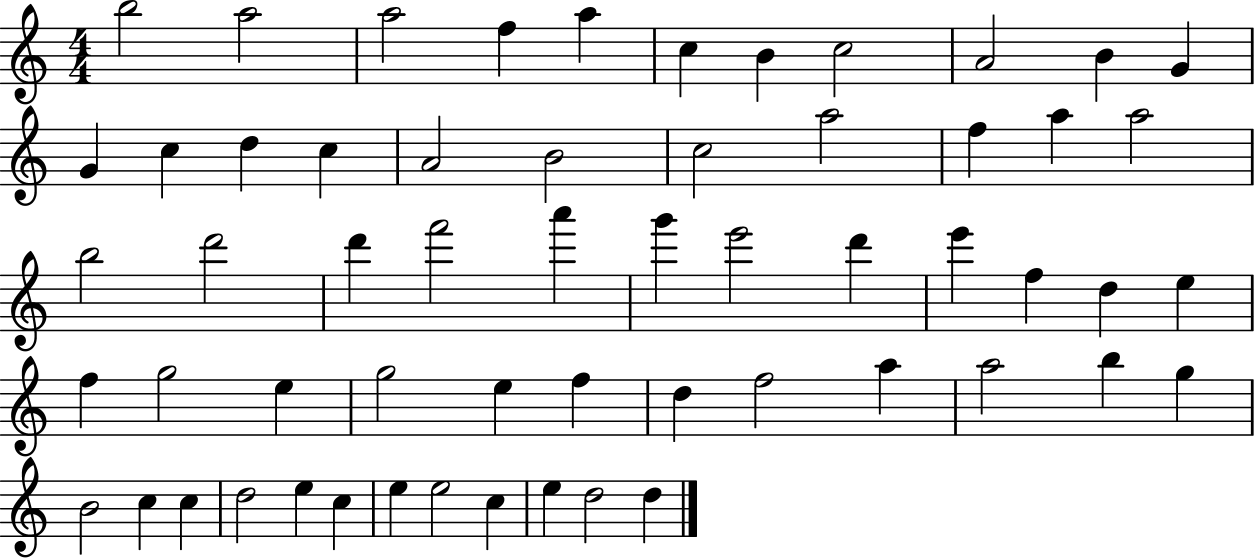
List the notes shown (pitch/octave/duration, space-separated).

B5/h A5/h A5/h F5/q A5/q C5/q B4/q C5/h A4/h B4/q G4/q G4/q C5/q D5/q C5/q A4/h B4/h C5/h A5/h F5/q A5/q A5/h B5/h D6/h D6/q F6/h A6/q G6/q E6/h D6/q E6/q F5/q D5/q E5/q F5/q G5/h E5/q G5/h E5/q F5/q D5/q F5/h A5/q A5/h B5/q G5/q B4/h C5/q C5/q D5/h E5/q C5/q E5/q E5/h C5/q E5/q D5/h D5/q